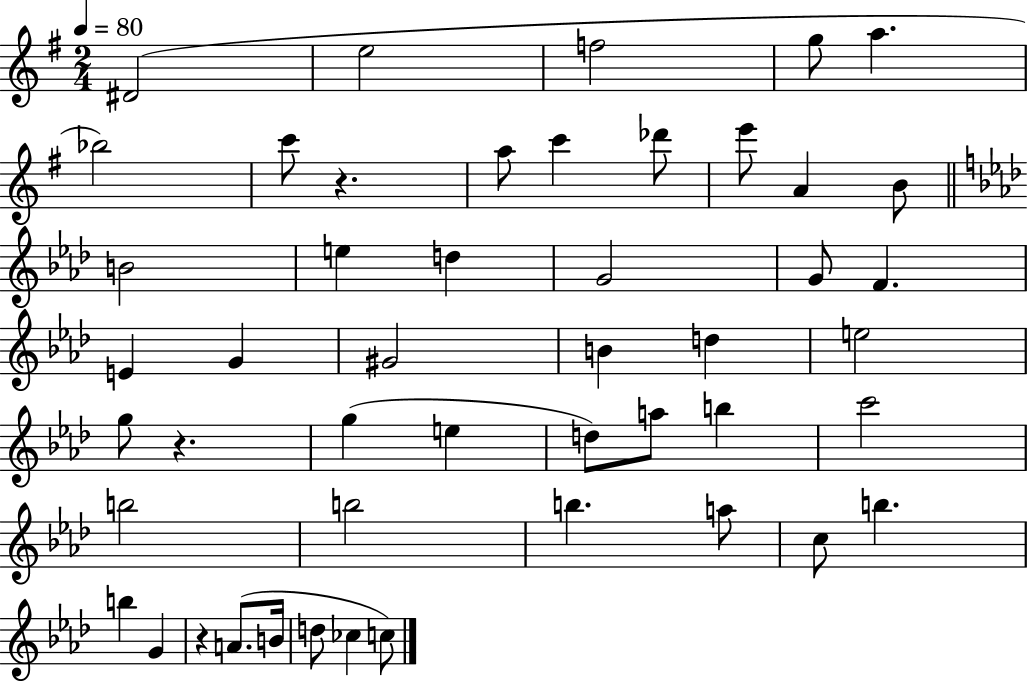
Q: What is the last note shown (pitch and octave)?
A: C5